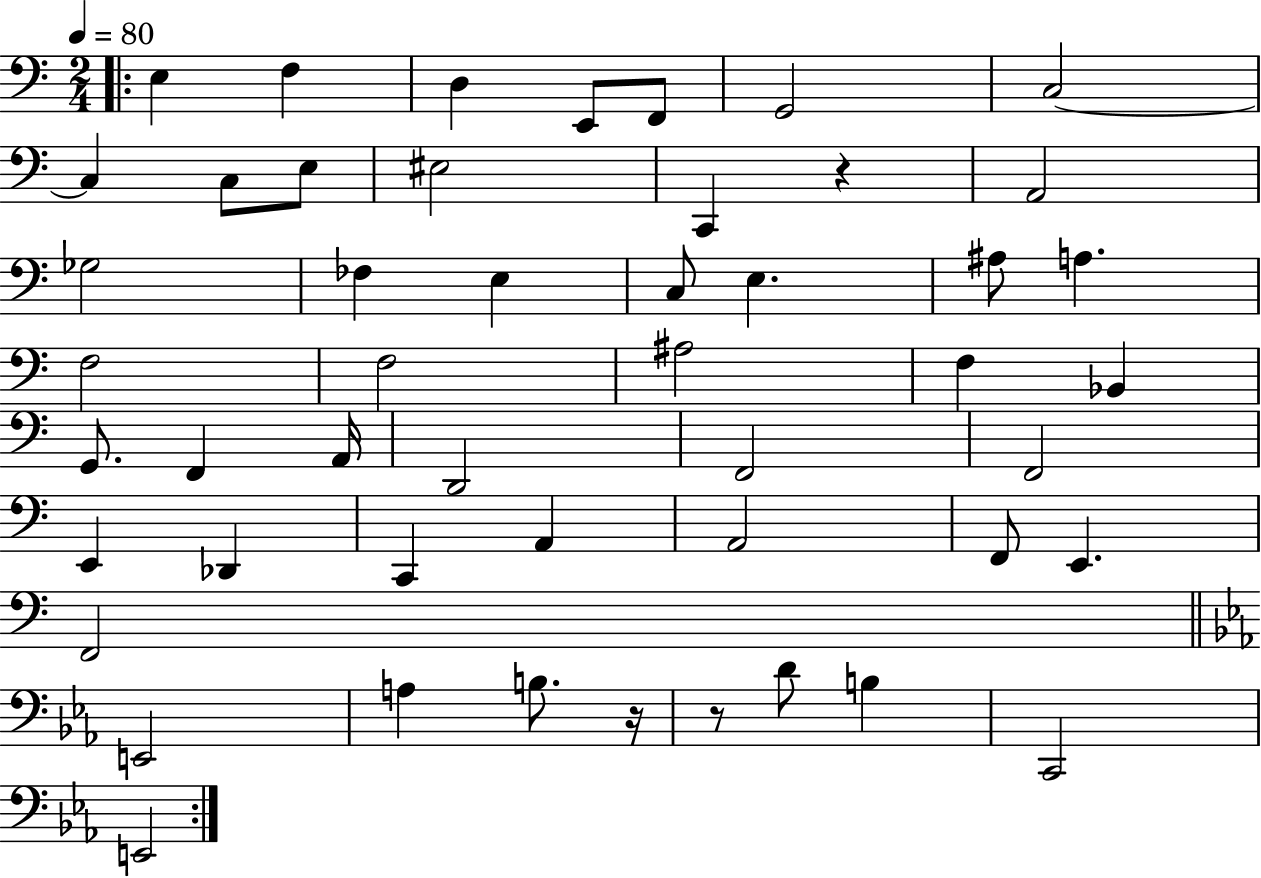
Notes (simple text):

E3/q F3/q D3/q E2/e F2/e G2/h C3/h C3/q C3/e E3/e E#3/h C2/q R/q A2/h Gb3/h Fb3/q E3/q C3/e E3/q. A#3/e A3/q. F3/h F3/h A#3/h F3/q Bb2/q G2/e. F2/q A2/s D2/h F2/h F2/h E2/q Db2/q C2/q A2/q A2/h F2/e E2/q. F2/h E2/h A3/q B3/e. R/s R/e D4/e B3/q C2/h E2/h